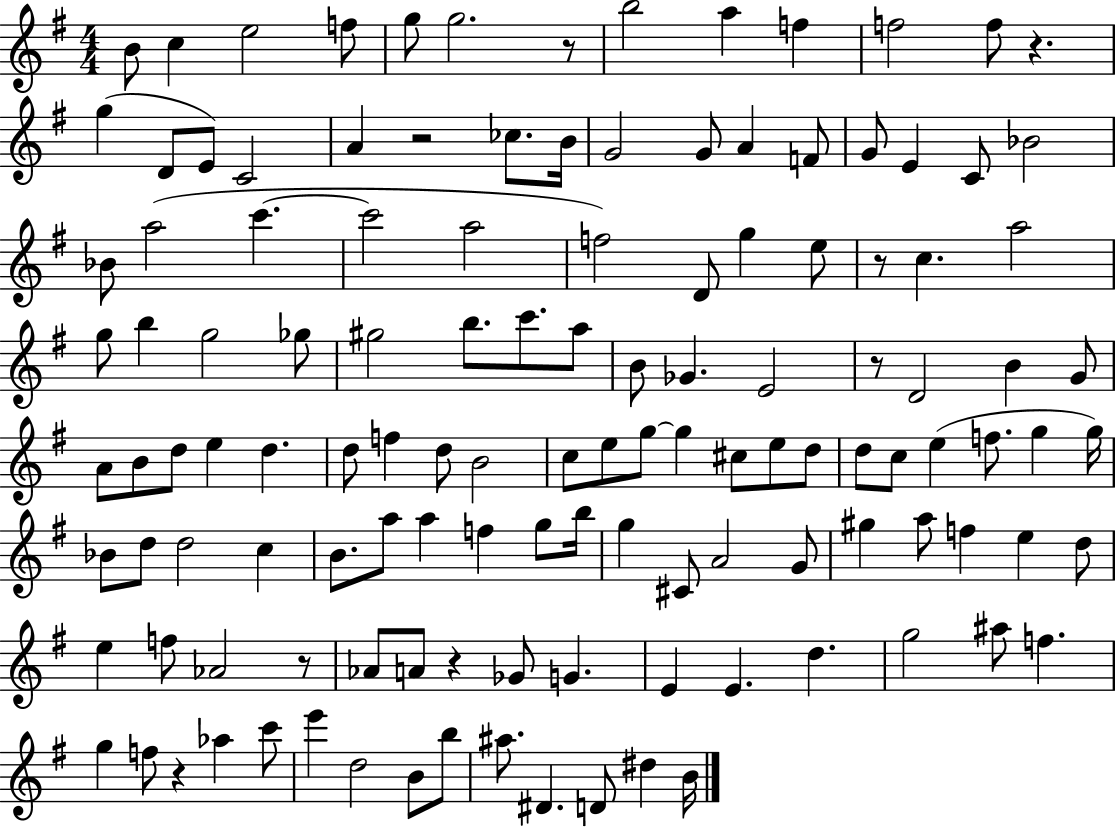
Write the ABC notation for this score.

X:1
T:
M:4/4
L:1/8
K:G
B c2 e4 =f | g g6 z | b4 a2 =f2 | =f4 =f z3 |
(g2 D E) C4 | A2 z4 _c3/2 B/2 | G4 G A2 =F | G E2 C _B4 |
_B (a4 c'3- | c'4 a4 | =f4) D g2 e | z c3 a4 |
g b2 g4 _g | ^g4 b3/2 c'3/2 a | B _G3 E4 | z D4 B2 G |
A B d e2 d3 | d =f2 d B4 | c e g- g2 ^c e d | d c (e2 =f3/2 g2 g/2) |
_B d d4 c2 | B3/2 a a2 =f2 g b/2 | g2 ^C A4 G | ^g2 a =f2 e2 d |
e2 =f _A4 z | _A =A z2 _G =G3 | E2 E3 d3 | g4 ^a =f3 |
g2 =f z2 _a2 c' | e'2 d4 B b | ^a3/2 ^D3 =D ^d2 B/2 |]